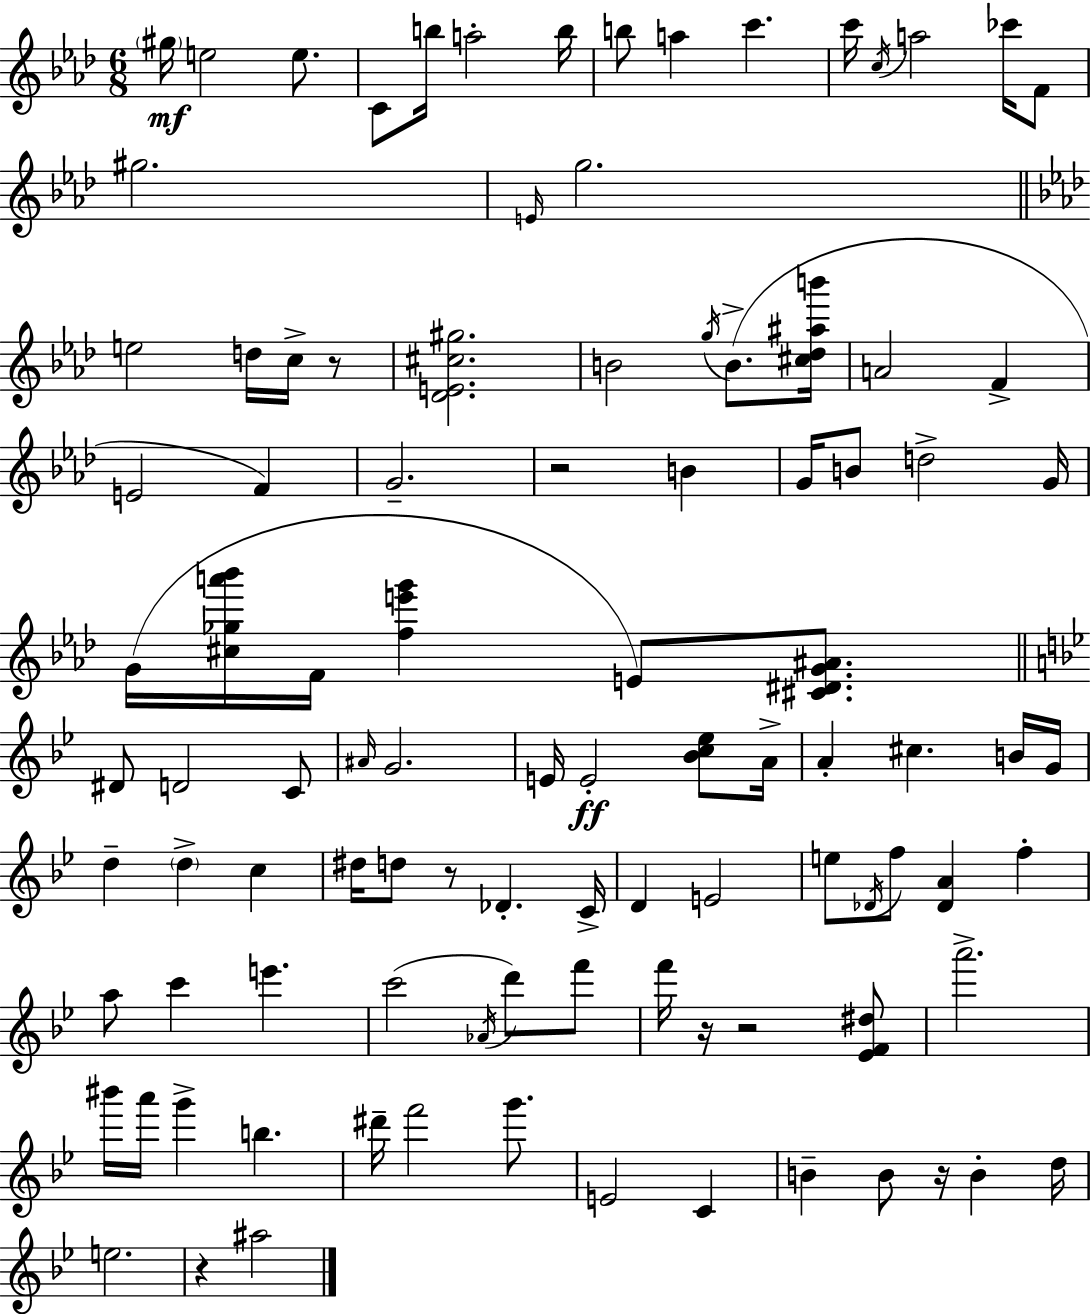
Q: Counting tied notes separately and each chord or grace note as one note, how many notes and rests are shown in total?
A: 101